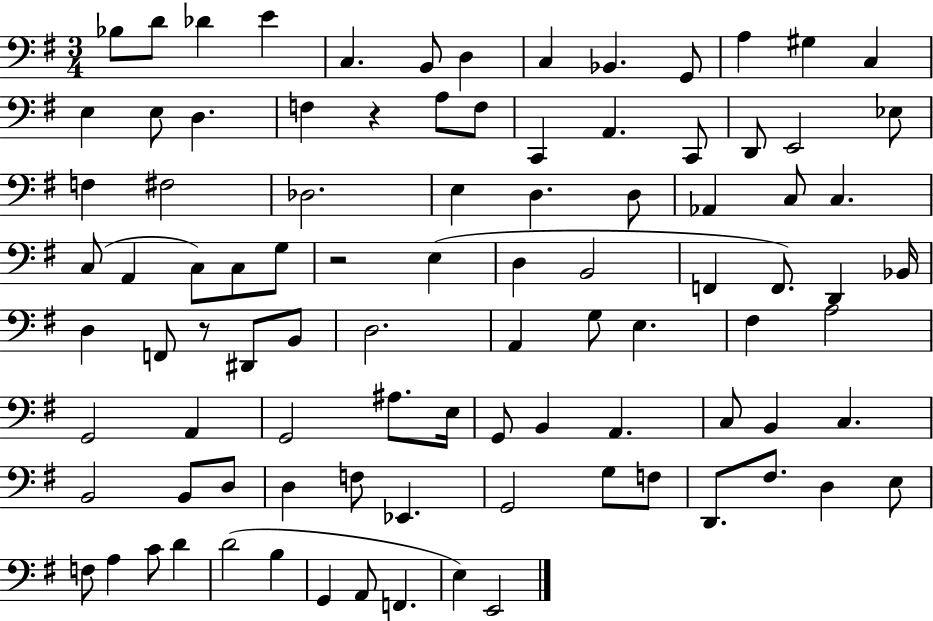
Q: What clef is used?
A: bass